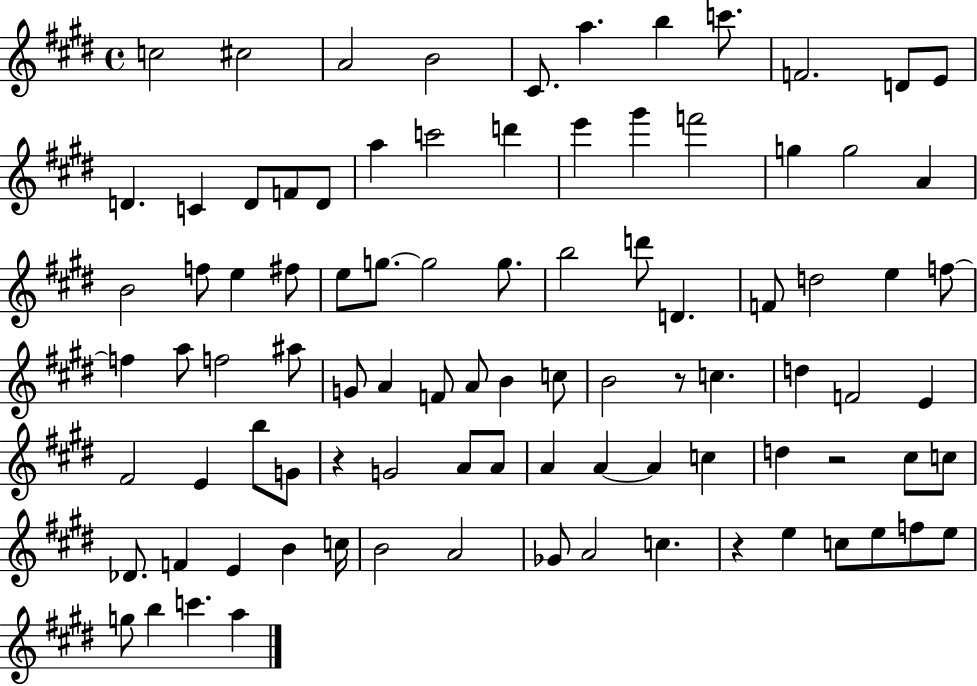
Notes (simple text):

C5/h C#5/h A4/h B4/h C#4/e. A5/q. B5/q C6/e. F4/h. D4/e E4/e D4/q. C4/q D4/e F4/e D4/e A5/q C6/h D6/q E6/q G#6/q F6/h G5/q G5/h A4/q B4/h F5/e E5/q F#5/e E5/e G5/e. G5/h G5/e. B5/h D6/e D4/q. F4/e D5/h E5/q F5/e F5/q A5/e F5/h A#5/e G4/e A4/q F4/e A4/e B4/q C5/e B4/h R/e C5/q. D5/q F4/h E4/q F#4/h E4/q B5/e G4/e R/q G4/h A4/e A4/e A4/q A4/q A4/q C5/q D5/q R/h C#5/e C5/e Db4/e. F4/q E4/q B4/q C5/s B4/h A4/h Gb4/e A4/h C5/q. R/q E5/q C5/e E5/e F5/e E5/e G5/e B5/q C6/q. A5/q